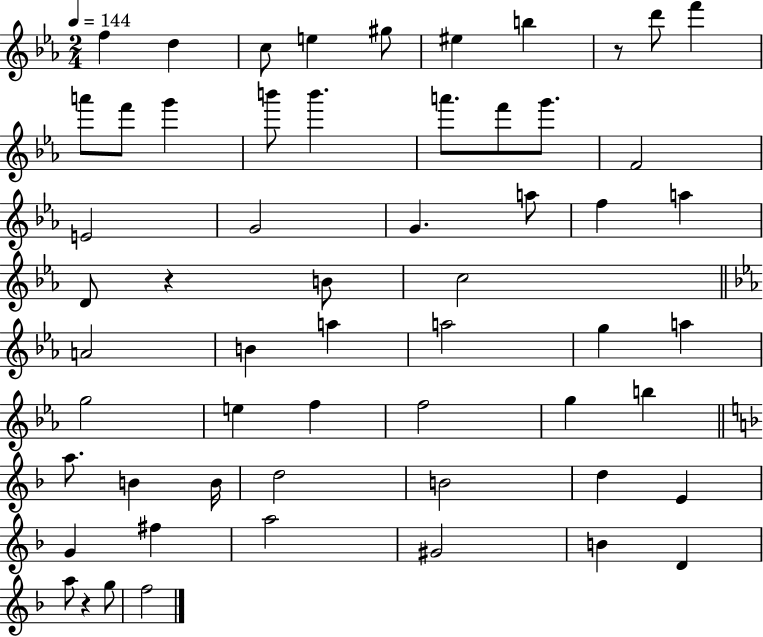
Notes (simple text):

F5/q D5/q C5/e E5/q G#5/e E#5/q B5/q R/e D6/e F6/q A6/e F6/e G6/q B6/e B6/q. A6/e. F6/e G6/e. F4/h E4/h G4/h G4/q. A5/e F5/q A5/q D4/e R/q B4/e C5/h A4/h B4/q A5/q A5/h G5/q A5/q G5/h E5/q F5/q F5/h G5/q B5/q A5/e. B4/q B4/s D5/h B4/h D5/q E4/q G4/q F#5/q A5/h G#4/h B4/q D4/q A5/e R/q G5/e F5/h